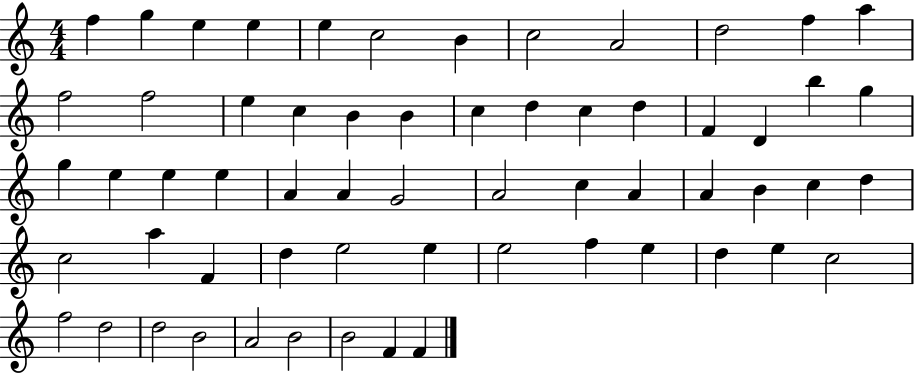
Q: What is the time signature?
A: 4/4